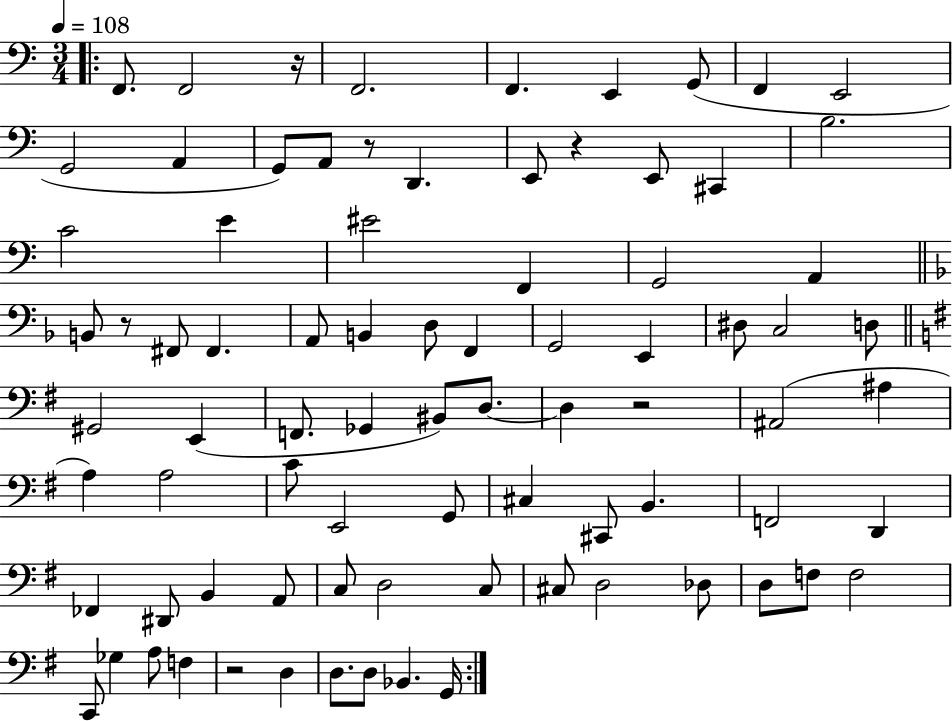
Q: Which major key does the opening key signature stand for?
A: C major